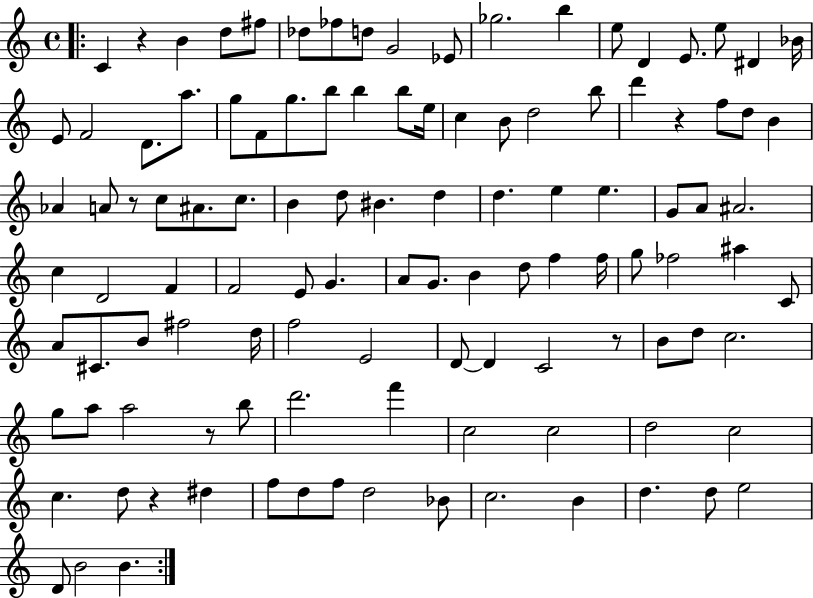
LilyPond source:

{
  \clef treble
  \time 4/4
  \defaultTimeSignature
  \key c \major
  \repeat volta 2 { \bar ".|:" c'4 r4 b'4 d''8 fis''8 | des''8 fes''8 d''8 g'2 ees'8 | ges''2. b''4 | e''8 d'4 e'8. e''8 dis'4 bes'16 | \break e'8 f'2 d'8. a''8. | g''8 f'8 g''8. b''8 b''4 b''8 e''16 | c''4 b'8 d''2 b''8 | d'''4 r4 f''8 d''8 b'4 | \break aes'4 a'8 r8 c''8 ais'8. c''8. | b'4 d''8 bis'4. d''4 | d''4. e''4 e''4. | g'8 a'8 ais'2. | \break c''4 d'2 f'4 | f'2 e'8 g'4. | a'8 g'8. b'4 d''8 f''4 f''16 | g''8 fes''2 ais''4 c'8 | \break a'8 cis'8. b'8 fis''2 d''16 | f''2 e'2 | d'8~ d'4 c'2 r8 | b'8 d''8 c''2. | \break g''8 a''8 a''2 r8 b''8 | d'''2. f'''4 | c''2 c''2 | d''2 c''2 | \break c''4. d''8 r4 dis''4 | f''8 d''8 f''8 d''2 bes'8 | c''2. b'4 | d''4. d''8 e''2 | \break d'8 b'2 b'4. | }
}